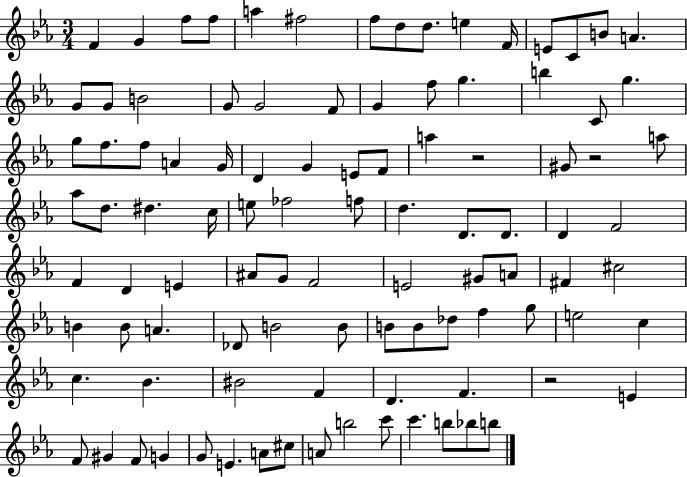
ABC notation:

X:1
T:
M:3/4
L:1/8
K:Eb
F2 G2 f f | =a2 ^f4 | f d d3/2 =e2 F/2 | =E C =B =A3 |
G G =B4 | G G4 F | G2 f g3 | =b2 C g3 |
g f3/2 f =A2 G/2 | D2 G2 =E F | =a2 z4 | ^G z4 =a |
a d3/2 ^d3 c/2 | =e _f4 =f | d3 D3/2 D3/2 | D2 F4 |
F2 D2 =E2 | ^A G F4 | =E4 ^G =A | ^F2 ^c4 |
=B2 =B =A3 | _D =B4 =B | =B =B _d f2 g | =e4 c2 |
c3 B3 | ^B4 F2 | D3 F3 | z4 =E2 |
F ^G2 F =G2 | G =E3 =A ^c | =A =b4 c' | c'3 =b _b =b |]